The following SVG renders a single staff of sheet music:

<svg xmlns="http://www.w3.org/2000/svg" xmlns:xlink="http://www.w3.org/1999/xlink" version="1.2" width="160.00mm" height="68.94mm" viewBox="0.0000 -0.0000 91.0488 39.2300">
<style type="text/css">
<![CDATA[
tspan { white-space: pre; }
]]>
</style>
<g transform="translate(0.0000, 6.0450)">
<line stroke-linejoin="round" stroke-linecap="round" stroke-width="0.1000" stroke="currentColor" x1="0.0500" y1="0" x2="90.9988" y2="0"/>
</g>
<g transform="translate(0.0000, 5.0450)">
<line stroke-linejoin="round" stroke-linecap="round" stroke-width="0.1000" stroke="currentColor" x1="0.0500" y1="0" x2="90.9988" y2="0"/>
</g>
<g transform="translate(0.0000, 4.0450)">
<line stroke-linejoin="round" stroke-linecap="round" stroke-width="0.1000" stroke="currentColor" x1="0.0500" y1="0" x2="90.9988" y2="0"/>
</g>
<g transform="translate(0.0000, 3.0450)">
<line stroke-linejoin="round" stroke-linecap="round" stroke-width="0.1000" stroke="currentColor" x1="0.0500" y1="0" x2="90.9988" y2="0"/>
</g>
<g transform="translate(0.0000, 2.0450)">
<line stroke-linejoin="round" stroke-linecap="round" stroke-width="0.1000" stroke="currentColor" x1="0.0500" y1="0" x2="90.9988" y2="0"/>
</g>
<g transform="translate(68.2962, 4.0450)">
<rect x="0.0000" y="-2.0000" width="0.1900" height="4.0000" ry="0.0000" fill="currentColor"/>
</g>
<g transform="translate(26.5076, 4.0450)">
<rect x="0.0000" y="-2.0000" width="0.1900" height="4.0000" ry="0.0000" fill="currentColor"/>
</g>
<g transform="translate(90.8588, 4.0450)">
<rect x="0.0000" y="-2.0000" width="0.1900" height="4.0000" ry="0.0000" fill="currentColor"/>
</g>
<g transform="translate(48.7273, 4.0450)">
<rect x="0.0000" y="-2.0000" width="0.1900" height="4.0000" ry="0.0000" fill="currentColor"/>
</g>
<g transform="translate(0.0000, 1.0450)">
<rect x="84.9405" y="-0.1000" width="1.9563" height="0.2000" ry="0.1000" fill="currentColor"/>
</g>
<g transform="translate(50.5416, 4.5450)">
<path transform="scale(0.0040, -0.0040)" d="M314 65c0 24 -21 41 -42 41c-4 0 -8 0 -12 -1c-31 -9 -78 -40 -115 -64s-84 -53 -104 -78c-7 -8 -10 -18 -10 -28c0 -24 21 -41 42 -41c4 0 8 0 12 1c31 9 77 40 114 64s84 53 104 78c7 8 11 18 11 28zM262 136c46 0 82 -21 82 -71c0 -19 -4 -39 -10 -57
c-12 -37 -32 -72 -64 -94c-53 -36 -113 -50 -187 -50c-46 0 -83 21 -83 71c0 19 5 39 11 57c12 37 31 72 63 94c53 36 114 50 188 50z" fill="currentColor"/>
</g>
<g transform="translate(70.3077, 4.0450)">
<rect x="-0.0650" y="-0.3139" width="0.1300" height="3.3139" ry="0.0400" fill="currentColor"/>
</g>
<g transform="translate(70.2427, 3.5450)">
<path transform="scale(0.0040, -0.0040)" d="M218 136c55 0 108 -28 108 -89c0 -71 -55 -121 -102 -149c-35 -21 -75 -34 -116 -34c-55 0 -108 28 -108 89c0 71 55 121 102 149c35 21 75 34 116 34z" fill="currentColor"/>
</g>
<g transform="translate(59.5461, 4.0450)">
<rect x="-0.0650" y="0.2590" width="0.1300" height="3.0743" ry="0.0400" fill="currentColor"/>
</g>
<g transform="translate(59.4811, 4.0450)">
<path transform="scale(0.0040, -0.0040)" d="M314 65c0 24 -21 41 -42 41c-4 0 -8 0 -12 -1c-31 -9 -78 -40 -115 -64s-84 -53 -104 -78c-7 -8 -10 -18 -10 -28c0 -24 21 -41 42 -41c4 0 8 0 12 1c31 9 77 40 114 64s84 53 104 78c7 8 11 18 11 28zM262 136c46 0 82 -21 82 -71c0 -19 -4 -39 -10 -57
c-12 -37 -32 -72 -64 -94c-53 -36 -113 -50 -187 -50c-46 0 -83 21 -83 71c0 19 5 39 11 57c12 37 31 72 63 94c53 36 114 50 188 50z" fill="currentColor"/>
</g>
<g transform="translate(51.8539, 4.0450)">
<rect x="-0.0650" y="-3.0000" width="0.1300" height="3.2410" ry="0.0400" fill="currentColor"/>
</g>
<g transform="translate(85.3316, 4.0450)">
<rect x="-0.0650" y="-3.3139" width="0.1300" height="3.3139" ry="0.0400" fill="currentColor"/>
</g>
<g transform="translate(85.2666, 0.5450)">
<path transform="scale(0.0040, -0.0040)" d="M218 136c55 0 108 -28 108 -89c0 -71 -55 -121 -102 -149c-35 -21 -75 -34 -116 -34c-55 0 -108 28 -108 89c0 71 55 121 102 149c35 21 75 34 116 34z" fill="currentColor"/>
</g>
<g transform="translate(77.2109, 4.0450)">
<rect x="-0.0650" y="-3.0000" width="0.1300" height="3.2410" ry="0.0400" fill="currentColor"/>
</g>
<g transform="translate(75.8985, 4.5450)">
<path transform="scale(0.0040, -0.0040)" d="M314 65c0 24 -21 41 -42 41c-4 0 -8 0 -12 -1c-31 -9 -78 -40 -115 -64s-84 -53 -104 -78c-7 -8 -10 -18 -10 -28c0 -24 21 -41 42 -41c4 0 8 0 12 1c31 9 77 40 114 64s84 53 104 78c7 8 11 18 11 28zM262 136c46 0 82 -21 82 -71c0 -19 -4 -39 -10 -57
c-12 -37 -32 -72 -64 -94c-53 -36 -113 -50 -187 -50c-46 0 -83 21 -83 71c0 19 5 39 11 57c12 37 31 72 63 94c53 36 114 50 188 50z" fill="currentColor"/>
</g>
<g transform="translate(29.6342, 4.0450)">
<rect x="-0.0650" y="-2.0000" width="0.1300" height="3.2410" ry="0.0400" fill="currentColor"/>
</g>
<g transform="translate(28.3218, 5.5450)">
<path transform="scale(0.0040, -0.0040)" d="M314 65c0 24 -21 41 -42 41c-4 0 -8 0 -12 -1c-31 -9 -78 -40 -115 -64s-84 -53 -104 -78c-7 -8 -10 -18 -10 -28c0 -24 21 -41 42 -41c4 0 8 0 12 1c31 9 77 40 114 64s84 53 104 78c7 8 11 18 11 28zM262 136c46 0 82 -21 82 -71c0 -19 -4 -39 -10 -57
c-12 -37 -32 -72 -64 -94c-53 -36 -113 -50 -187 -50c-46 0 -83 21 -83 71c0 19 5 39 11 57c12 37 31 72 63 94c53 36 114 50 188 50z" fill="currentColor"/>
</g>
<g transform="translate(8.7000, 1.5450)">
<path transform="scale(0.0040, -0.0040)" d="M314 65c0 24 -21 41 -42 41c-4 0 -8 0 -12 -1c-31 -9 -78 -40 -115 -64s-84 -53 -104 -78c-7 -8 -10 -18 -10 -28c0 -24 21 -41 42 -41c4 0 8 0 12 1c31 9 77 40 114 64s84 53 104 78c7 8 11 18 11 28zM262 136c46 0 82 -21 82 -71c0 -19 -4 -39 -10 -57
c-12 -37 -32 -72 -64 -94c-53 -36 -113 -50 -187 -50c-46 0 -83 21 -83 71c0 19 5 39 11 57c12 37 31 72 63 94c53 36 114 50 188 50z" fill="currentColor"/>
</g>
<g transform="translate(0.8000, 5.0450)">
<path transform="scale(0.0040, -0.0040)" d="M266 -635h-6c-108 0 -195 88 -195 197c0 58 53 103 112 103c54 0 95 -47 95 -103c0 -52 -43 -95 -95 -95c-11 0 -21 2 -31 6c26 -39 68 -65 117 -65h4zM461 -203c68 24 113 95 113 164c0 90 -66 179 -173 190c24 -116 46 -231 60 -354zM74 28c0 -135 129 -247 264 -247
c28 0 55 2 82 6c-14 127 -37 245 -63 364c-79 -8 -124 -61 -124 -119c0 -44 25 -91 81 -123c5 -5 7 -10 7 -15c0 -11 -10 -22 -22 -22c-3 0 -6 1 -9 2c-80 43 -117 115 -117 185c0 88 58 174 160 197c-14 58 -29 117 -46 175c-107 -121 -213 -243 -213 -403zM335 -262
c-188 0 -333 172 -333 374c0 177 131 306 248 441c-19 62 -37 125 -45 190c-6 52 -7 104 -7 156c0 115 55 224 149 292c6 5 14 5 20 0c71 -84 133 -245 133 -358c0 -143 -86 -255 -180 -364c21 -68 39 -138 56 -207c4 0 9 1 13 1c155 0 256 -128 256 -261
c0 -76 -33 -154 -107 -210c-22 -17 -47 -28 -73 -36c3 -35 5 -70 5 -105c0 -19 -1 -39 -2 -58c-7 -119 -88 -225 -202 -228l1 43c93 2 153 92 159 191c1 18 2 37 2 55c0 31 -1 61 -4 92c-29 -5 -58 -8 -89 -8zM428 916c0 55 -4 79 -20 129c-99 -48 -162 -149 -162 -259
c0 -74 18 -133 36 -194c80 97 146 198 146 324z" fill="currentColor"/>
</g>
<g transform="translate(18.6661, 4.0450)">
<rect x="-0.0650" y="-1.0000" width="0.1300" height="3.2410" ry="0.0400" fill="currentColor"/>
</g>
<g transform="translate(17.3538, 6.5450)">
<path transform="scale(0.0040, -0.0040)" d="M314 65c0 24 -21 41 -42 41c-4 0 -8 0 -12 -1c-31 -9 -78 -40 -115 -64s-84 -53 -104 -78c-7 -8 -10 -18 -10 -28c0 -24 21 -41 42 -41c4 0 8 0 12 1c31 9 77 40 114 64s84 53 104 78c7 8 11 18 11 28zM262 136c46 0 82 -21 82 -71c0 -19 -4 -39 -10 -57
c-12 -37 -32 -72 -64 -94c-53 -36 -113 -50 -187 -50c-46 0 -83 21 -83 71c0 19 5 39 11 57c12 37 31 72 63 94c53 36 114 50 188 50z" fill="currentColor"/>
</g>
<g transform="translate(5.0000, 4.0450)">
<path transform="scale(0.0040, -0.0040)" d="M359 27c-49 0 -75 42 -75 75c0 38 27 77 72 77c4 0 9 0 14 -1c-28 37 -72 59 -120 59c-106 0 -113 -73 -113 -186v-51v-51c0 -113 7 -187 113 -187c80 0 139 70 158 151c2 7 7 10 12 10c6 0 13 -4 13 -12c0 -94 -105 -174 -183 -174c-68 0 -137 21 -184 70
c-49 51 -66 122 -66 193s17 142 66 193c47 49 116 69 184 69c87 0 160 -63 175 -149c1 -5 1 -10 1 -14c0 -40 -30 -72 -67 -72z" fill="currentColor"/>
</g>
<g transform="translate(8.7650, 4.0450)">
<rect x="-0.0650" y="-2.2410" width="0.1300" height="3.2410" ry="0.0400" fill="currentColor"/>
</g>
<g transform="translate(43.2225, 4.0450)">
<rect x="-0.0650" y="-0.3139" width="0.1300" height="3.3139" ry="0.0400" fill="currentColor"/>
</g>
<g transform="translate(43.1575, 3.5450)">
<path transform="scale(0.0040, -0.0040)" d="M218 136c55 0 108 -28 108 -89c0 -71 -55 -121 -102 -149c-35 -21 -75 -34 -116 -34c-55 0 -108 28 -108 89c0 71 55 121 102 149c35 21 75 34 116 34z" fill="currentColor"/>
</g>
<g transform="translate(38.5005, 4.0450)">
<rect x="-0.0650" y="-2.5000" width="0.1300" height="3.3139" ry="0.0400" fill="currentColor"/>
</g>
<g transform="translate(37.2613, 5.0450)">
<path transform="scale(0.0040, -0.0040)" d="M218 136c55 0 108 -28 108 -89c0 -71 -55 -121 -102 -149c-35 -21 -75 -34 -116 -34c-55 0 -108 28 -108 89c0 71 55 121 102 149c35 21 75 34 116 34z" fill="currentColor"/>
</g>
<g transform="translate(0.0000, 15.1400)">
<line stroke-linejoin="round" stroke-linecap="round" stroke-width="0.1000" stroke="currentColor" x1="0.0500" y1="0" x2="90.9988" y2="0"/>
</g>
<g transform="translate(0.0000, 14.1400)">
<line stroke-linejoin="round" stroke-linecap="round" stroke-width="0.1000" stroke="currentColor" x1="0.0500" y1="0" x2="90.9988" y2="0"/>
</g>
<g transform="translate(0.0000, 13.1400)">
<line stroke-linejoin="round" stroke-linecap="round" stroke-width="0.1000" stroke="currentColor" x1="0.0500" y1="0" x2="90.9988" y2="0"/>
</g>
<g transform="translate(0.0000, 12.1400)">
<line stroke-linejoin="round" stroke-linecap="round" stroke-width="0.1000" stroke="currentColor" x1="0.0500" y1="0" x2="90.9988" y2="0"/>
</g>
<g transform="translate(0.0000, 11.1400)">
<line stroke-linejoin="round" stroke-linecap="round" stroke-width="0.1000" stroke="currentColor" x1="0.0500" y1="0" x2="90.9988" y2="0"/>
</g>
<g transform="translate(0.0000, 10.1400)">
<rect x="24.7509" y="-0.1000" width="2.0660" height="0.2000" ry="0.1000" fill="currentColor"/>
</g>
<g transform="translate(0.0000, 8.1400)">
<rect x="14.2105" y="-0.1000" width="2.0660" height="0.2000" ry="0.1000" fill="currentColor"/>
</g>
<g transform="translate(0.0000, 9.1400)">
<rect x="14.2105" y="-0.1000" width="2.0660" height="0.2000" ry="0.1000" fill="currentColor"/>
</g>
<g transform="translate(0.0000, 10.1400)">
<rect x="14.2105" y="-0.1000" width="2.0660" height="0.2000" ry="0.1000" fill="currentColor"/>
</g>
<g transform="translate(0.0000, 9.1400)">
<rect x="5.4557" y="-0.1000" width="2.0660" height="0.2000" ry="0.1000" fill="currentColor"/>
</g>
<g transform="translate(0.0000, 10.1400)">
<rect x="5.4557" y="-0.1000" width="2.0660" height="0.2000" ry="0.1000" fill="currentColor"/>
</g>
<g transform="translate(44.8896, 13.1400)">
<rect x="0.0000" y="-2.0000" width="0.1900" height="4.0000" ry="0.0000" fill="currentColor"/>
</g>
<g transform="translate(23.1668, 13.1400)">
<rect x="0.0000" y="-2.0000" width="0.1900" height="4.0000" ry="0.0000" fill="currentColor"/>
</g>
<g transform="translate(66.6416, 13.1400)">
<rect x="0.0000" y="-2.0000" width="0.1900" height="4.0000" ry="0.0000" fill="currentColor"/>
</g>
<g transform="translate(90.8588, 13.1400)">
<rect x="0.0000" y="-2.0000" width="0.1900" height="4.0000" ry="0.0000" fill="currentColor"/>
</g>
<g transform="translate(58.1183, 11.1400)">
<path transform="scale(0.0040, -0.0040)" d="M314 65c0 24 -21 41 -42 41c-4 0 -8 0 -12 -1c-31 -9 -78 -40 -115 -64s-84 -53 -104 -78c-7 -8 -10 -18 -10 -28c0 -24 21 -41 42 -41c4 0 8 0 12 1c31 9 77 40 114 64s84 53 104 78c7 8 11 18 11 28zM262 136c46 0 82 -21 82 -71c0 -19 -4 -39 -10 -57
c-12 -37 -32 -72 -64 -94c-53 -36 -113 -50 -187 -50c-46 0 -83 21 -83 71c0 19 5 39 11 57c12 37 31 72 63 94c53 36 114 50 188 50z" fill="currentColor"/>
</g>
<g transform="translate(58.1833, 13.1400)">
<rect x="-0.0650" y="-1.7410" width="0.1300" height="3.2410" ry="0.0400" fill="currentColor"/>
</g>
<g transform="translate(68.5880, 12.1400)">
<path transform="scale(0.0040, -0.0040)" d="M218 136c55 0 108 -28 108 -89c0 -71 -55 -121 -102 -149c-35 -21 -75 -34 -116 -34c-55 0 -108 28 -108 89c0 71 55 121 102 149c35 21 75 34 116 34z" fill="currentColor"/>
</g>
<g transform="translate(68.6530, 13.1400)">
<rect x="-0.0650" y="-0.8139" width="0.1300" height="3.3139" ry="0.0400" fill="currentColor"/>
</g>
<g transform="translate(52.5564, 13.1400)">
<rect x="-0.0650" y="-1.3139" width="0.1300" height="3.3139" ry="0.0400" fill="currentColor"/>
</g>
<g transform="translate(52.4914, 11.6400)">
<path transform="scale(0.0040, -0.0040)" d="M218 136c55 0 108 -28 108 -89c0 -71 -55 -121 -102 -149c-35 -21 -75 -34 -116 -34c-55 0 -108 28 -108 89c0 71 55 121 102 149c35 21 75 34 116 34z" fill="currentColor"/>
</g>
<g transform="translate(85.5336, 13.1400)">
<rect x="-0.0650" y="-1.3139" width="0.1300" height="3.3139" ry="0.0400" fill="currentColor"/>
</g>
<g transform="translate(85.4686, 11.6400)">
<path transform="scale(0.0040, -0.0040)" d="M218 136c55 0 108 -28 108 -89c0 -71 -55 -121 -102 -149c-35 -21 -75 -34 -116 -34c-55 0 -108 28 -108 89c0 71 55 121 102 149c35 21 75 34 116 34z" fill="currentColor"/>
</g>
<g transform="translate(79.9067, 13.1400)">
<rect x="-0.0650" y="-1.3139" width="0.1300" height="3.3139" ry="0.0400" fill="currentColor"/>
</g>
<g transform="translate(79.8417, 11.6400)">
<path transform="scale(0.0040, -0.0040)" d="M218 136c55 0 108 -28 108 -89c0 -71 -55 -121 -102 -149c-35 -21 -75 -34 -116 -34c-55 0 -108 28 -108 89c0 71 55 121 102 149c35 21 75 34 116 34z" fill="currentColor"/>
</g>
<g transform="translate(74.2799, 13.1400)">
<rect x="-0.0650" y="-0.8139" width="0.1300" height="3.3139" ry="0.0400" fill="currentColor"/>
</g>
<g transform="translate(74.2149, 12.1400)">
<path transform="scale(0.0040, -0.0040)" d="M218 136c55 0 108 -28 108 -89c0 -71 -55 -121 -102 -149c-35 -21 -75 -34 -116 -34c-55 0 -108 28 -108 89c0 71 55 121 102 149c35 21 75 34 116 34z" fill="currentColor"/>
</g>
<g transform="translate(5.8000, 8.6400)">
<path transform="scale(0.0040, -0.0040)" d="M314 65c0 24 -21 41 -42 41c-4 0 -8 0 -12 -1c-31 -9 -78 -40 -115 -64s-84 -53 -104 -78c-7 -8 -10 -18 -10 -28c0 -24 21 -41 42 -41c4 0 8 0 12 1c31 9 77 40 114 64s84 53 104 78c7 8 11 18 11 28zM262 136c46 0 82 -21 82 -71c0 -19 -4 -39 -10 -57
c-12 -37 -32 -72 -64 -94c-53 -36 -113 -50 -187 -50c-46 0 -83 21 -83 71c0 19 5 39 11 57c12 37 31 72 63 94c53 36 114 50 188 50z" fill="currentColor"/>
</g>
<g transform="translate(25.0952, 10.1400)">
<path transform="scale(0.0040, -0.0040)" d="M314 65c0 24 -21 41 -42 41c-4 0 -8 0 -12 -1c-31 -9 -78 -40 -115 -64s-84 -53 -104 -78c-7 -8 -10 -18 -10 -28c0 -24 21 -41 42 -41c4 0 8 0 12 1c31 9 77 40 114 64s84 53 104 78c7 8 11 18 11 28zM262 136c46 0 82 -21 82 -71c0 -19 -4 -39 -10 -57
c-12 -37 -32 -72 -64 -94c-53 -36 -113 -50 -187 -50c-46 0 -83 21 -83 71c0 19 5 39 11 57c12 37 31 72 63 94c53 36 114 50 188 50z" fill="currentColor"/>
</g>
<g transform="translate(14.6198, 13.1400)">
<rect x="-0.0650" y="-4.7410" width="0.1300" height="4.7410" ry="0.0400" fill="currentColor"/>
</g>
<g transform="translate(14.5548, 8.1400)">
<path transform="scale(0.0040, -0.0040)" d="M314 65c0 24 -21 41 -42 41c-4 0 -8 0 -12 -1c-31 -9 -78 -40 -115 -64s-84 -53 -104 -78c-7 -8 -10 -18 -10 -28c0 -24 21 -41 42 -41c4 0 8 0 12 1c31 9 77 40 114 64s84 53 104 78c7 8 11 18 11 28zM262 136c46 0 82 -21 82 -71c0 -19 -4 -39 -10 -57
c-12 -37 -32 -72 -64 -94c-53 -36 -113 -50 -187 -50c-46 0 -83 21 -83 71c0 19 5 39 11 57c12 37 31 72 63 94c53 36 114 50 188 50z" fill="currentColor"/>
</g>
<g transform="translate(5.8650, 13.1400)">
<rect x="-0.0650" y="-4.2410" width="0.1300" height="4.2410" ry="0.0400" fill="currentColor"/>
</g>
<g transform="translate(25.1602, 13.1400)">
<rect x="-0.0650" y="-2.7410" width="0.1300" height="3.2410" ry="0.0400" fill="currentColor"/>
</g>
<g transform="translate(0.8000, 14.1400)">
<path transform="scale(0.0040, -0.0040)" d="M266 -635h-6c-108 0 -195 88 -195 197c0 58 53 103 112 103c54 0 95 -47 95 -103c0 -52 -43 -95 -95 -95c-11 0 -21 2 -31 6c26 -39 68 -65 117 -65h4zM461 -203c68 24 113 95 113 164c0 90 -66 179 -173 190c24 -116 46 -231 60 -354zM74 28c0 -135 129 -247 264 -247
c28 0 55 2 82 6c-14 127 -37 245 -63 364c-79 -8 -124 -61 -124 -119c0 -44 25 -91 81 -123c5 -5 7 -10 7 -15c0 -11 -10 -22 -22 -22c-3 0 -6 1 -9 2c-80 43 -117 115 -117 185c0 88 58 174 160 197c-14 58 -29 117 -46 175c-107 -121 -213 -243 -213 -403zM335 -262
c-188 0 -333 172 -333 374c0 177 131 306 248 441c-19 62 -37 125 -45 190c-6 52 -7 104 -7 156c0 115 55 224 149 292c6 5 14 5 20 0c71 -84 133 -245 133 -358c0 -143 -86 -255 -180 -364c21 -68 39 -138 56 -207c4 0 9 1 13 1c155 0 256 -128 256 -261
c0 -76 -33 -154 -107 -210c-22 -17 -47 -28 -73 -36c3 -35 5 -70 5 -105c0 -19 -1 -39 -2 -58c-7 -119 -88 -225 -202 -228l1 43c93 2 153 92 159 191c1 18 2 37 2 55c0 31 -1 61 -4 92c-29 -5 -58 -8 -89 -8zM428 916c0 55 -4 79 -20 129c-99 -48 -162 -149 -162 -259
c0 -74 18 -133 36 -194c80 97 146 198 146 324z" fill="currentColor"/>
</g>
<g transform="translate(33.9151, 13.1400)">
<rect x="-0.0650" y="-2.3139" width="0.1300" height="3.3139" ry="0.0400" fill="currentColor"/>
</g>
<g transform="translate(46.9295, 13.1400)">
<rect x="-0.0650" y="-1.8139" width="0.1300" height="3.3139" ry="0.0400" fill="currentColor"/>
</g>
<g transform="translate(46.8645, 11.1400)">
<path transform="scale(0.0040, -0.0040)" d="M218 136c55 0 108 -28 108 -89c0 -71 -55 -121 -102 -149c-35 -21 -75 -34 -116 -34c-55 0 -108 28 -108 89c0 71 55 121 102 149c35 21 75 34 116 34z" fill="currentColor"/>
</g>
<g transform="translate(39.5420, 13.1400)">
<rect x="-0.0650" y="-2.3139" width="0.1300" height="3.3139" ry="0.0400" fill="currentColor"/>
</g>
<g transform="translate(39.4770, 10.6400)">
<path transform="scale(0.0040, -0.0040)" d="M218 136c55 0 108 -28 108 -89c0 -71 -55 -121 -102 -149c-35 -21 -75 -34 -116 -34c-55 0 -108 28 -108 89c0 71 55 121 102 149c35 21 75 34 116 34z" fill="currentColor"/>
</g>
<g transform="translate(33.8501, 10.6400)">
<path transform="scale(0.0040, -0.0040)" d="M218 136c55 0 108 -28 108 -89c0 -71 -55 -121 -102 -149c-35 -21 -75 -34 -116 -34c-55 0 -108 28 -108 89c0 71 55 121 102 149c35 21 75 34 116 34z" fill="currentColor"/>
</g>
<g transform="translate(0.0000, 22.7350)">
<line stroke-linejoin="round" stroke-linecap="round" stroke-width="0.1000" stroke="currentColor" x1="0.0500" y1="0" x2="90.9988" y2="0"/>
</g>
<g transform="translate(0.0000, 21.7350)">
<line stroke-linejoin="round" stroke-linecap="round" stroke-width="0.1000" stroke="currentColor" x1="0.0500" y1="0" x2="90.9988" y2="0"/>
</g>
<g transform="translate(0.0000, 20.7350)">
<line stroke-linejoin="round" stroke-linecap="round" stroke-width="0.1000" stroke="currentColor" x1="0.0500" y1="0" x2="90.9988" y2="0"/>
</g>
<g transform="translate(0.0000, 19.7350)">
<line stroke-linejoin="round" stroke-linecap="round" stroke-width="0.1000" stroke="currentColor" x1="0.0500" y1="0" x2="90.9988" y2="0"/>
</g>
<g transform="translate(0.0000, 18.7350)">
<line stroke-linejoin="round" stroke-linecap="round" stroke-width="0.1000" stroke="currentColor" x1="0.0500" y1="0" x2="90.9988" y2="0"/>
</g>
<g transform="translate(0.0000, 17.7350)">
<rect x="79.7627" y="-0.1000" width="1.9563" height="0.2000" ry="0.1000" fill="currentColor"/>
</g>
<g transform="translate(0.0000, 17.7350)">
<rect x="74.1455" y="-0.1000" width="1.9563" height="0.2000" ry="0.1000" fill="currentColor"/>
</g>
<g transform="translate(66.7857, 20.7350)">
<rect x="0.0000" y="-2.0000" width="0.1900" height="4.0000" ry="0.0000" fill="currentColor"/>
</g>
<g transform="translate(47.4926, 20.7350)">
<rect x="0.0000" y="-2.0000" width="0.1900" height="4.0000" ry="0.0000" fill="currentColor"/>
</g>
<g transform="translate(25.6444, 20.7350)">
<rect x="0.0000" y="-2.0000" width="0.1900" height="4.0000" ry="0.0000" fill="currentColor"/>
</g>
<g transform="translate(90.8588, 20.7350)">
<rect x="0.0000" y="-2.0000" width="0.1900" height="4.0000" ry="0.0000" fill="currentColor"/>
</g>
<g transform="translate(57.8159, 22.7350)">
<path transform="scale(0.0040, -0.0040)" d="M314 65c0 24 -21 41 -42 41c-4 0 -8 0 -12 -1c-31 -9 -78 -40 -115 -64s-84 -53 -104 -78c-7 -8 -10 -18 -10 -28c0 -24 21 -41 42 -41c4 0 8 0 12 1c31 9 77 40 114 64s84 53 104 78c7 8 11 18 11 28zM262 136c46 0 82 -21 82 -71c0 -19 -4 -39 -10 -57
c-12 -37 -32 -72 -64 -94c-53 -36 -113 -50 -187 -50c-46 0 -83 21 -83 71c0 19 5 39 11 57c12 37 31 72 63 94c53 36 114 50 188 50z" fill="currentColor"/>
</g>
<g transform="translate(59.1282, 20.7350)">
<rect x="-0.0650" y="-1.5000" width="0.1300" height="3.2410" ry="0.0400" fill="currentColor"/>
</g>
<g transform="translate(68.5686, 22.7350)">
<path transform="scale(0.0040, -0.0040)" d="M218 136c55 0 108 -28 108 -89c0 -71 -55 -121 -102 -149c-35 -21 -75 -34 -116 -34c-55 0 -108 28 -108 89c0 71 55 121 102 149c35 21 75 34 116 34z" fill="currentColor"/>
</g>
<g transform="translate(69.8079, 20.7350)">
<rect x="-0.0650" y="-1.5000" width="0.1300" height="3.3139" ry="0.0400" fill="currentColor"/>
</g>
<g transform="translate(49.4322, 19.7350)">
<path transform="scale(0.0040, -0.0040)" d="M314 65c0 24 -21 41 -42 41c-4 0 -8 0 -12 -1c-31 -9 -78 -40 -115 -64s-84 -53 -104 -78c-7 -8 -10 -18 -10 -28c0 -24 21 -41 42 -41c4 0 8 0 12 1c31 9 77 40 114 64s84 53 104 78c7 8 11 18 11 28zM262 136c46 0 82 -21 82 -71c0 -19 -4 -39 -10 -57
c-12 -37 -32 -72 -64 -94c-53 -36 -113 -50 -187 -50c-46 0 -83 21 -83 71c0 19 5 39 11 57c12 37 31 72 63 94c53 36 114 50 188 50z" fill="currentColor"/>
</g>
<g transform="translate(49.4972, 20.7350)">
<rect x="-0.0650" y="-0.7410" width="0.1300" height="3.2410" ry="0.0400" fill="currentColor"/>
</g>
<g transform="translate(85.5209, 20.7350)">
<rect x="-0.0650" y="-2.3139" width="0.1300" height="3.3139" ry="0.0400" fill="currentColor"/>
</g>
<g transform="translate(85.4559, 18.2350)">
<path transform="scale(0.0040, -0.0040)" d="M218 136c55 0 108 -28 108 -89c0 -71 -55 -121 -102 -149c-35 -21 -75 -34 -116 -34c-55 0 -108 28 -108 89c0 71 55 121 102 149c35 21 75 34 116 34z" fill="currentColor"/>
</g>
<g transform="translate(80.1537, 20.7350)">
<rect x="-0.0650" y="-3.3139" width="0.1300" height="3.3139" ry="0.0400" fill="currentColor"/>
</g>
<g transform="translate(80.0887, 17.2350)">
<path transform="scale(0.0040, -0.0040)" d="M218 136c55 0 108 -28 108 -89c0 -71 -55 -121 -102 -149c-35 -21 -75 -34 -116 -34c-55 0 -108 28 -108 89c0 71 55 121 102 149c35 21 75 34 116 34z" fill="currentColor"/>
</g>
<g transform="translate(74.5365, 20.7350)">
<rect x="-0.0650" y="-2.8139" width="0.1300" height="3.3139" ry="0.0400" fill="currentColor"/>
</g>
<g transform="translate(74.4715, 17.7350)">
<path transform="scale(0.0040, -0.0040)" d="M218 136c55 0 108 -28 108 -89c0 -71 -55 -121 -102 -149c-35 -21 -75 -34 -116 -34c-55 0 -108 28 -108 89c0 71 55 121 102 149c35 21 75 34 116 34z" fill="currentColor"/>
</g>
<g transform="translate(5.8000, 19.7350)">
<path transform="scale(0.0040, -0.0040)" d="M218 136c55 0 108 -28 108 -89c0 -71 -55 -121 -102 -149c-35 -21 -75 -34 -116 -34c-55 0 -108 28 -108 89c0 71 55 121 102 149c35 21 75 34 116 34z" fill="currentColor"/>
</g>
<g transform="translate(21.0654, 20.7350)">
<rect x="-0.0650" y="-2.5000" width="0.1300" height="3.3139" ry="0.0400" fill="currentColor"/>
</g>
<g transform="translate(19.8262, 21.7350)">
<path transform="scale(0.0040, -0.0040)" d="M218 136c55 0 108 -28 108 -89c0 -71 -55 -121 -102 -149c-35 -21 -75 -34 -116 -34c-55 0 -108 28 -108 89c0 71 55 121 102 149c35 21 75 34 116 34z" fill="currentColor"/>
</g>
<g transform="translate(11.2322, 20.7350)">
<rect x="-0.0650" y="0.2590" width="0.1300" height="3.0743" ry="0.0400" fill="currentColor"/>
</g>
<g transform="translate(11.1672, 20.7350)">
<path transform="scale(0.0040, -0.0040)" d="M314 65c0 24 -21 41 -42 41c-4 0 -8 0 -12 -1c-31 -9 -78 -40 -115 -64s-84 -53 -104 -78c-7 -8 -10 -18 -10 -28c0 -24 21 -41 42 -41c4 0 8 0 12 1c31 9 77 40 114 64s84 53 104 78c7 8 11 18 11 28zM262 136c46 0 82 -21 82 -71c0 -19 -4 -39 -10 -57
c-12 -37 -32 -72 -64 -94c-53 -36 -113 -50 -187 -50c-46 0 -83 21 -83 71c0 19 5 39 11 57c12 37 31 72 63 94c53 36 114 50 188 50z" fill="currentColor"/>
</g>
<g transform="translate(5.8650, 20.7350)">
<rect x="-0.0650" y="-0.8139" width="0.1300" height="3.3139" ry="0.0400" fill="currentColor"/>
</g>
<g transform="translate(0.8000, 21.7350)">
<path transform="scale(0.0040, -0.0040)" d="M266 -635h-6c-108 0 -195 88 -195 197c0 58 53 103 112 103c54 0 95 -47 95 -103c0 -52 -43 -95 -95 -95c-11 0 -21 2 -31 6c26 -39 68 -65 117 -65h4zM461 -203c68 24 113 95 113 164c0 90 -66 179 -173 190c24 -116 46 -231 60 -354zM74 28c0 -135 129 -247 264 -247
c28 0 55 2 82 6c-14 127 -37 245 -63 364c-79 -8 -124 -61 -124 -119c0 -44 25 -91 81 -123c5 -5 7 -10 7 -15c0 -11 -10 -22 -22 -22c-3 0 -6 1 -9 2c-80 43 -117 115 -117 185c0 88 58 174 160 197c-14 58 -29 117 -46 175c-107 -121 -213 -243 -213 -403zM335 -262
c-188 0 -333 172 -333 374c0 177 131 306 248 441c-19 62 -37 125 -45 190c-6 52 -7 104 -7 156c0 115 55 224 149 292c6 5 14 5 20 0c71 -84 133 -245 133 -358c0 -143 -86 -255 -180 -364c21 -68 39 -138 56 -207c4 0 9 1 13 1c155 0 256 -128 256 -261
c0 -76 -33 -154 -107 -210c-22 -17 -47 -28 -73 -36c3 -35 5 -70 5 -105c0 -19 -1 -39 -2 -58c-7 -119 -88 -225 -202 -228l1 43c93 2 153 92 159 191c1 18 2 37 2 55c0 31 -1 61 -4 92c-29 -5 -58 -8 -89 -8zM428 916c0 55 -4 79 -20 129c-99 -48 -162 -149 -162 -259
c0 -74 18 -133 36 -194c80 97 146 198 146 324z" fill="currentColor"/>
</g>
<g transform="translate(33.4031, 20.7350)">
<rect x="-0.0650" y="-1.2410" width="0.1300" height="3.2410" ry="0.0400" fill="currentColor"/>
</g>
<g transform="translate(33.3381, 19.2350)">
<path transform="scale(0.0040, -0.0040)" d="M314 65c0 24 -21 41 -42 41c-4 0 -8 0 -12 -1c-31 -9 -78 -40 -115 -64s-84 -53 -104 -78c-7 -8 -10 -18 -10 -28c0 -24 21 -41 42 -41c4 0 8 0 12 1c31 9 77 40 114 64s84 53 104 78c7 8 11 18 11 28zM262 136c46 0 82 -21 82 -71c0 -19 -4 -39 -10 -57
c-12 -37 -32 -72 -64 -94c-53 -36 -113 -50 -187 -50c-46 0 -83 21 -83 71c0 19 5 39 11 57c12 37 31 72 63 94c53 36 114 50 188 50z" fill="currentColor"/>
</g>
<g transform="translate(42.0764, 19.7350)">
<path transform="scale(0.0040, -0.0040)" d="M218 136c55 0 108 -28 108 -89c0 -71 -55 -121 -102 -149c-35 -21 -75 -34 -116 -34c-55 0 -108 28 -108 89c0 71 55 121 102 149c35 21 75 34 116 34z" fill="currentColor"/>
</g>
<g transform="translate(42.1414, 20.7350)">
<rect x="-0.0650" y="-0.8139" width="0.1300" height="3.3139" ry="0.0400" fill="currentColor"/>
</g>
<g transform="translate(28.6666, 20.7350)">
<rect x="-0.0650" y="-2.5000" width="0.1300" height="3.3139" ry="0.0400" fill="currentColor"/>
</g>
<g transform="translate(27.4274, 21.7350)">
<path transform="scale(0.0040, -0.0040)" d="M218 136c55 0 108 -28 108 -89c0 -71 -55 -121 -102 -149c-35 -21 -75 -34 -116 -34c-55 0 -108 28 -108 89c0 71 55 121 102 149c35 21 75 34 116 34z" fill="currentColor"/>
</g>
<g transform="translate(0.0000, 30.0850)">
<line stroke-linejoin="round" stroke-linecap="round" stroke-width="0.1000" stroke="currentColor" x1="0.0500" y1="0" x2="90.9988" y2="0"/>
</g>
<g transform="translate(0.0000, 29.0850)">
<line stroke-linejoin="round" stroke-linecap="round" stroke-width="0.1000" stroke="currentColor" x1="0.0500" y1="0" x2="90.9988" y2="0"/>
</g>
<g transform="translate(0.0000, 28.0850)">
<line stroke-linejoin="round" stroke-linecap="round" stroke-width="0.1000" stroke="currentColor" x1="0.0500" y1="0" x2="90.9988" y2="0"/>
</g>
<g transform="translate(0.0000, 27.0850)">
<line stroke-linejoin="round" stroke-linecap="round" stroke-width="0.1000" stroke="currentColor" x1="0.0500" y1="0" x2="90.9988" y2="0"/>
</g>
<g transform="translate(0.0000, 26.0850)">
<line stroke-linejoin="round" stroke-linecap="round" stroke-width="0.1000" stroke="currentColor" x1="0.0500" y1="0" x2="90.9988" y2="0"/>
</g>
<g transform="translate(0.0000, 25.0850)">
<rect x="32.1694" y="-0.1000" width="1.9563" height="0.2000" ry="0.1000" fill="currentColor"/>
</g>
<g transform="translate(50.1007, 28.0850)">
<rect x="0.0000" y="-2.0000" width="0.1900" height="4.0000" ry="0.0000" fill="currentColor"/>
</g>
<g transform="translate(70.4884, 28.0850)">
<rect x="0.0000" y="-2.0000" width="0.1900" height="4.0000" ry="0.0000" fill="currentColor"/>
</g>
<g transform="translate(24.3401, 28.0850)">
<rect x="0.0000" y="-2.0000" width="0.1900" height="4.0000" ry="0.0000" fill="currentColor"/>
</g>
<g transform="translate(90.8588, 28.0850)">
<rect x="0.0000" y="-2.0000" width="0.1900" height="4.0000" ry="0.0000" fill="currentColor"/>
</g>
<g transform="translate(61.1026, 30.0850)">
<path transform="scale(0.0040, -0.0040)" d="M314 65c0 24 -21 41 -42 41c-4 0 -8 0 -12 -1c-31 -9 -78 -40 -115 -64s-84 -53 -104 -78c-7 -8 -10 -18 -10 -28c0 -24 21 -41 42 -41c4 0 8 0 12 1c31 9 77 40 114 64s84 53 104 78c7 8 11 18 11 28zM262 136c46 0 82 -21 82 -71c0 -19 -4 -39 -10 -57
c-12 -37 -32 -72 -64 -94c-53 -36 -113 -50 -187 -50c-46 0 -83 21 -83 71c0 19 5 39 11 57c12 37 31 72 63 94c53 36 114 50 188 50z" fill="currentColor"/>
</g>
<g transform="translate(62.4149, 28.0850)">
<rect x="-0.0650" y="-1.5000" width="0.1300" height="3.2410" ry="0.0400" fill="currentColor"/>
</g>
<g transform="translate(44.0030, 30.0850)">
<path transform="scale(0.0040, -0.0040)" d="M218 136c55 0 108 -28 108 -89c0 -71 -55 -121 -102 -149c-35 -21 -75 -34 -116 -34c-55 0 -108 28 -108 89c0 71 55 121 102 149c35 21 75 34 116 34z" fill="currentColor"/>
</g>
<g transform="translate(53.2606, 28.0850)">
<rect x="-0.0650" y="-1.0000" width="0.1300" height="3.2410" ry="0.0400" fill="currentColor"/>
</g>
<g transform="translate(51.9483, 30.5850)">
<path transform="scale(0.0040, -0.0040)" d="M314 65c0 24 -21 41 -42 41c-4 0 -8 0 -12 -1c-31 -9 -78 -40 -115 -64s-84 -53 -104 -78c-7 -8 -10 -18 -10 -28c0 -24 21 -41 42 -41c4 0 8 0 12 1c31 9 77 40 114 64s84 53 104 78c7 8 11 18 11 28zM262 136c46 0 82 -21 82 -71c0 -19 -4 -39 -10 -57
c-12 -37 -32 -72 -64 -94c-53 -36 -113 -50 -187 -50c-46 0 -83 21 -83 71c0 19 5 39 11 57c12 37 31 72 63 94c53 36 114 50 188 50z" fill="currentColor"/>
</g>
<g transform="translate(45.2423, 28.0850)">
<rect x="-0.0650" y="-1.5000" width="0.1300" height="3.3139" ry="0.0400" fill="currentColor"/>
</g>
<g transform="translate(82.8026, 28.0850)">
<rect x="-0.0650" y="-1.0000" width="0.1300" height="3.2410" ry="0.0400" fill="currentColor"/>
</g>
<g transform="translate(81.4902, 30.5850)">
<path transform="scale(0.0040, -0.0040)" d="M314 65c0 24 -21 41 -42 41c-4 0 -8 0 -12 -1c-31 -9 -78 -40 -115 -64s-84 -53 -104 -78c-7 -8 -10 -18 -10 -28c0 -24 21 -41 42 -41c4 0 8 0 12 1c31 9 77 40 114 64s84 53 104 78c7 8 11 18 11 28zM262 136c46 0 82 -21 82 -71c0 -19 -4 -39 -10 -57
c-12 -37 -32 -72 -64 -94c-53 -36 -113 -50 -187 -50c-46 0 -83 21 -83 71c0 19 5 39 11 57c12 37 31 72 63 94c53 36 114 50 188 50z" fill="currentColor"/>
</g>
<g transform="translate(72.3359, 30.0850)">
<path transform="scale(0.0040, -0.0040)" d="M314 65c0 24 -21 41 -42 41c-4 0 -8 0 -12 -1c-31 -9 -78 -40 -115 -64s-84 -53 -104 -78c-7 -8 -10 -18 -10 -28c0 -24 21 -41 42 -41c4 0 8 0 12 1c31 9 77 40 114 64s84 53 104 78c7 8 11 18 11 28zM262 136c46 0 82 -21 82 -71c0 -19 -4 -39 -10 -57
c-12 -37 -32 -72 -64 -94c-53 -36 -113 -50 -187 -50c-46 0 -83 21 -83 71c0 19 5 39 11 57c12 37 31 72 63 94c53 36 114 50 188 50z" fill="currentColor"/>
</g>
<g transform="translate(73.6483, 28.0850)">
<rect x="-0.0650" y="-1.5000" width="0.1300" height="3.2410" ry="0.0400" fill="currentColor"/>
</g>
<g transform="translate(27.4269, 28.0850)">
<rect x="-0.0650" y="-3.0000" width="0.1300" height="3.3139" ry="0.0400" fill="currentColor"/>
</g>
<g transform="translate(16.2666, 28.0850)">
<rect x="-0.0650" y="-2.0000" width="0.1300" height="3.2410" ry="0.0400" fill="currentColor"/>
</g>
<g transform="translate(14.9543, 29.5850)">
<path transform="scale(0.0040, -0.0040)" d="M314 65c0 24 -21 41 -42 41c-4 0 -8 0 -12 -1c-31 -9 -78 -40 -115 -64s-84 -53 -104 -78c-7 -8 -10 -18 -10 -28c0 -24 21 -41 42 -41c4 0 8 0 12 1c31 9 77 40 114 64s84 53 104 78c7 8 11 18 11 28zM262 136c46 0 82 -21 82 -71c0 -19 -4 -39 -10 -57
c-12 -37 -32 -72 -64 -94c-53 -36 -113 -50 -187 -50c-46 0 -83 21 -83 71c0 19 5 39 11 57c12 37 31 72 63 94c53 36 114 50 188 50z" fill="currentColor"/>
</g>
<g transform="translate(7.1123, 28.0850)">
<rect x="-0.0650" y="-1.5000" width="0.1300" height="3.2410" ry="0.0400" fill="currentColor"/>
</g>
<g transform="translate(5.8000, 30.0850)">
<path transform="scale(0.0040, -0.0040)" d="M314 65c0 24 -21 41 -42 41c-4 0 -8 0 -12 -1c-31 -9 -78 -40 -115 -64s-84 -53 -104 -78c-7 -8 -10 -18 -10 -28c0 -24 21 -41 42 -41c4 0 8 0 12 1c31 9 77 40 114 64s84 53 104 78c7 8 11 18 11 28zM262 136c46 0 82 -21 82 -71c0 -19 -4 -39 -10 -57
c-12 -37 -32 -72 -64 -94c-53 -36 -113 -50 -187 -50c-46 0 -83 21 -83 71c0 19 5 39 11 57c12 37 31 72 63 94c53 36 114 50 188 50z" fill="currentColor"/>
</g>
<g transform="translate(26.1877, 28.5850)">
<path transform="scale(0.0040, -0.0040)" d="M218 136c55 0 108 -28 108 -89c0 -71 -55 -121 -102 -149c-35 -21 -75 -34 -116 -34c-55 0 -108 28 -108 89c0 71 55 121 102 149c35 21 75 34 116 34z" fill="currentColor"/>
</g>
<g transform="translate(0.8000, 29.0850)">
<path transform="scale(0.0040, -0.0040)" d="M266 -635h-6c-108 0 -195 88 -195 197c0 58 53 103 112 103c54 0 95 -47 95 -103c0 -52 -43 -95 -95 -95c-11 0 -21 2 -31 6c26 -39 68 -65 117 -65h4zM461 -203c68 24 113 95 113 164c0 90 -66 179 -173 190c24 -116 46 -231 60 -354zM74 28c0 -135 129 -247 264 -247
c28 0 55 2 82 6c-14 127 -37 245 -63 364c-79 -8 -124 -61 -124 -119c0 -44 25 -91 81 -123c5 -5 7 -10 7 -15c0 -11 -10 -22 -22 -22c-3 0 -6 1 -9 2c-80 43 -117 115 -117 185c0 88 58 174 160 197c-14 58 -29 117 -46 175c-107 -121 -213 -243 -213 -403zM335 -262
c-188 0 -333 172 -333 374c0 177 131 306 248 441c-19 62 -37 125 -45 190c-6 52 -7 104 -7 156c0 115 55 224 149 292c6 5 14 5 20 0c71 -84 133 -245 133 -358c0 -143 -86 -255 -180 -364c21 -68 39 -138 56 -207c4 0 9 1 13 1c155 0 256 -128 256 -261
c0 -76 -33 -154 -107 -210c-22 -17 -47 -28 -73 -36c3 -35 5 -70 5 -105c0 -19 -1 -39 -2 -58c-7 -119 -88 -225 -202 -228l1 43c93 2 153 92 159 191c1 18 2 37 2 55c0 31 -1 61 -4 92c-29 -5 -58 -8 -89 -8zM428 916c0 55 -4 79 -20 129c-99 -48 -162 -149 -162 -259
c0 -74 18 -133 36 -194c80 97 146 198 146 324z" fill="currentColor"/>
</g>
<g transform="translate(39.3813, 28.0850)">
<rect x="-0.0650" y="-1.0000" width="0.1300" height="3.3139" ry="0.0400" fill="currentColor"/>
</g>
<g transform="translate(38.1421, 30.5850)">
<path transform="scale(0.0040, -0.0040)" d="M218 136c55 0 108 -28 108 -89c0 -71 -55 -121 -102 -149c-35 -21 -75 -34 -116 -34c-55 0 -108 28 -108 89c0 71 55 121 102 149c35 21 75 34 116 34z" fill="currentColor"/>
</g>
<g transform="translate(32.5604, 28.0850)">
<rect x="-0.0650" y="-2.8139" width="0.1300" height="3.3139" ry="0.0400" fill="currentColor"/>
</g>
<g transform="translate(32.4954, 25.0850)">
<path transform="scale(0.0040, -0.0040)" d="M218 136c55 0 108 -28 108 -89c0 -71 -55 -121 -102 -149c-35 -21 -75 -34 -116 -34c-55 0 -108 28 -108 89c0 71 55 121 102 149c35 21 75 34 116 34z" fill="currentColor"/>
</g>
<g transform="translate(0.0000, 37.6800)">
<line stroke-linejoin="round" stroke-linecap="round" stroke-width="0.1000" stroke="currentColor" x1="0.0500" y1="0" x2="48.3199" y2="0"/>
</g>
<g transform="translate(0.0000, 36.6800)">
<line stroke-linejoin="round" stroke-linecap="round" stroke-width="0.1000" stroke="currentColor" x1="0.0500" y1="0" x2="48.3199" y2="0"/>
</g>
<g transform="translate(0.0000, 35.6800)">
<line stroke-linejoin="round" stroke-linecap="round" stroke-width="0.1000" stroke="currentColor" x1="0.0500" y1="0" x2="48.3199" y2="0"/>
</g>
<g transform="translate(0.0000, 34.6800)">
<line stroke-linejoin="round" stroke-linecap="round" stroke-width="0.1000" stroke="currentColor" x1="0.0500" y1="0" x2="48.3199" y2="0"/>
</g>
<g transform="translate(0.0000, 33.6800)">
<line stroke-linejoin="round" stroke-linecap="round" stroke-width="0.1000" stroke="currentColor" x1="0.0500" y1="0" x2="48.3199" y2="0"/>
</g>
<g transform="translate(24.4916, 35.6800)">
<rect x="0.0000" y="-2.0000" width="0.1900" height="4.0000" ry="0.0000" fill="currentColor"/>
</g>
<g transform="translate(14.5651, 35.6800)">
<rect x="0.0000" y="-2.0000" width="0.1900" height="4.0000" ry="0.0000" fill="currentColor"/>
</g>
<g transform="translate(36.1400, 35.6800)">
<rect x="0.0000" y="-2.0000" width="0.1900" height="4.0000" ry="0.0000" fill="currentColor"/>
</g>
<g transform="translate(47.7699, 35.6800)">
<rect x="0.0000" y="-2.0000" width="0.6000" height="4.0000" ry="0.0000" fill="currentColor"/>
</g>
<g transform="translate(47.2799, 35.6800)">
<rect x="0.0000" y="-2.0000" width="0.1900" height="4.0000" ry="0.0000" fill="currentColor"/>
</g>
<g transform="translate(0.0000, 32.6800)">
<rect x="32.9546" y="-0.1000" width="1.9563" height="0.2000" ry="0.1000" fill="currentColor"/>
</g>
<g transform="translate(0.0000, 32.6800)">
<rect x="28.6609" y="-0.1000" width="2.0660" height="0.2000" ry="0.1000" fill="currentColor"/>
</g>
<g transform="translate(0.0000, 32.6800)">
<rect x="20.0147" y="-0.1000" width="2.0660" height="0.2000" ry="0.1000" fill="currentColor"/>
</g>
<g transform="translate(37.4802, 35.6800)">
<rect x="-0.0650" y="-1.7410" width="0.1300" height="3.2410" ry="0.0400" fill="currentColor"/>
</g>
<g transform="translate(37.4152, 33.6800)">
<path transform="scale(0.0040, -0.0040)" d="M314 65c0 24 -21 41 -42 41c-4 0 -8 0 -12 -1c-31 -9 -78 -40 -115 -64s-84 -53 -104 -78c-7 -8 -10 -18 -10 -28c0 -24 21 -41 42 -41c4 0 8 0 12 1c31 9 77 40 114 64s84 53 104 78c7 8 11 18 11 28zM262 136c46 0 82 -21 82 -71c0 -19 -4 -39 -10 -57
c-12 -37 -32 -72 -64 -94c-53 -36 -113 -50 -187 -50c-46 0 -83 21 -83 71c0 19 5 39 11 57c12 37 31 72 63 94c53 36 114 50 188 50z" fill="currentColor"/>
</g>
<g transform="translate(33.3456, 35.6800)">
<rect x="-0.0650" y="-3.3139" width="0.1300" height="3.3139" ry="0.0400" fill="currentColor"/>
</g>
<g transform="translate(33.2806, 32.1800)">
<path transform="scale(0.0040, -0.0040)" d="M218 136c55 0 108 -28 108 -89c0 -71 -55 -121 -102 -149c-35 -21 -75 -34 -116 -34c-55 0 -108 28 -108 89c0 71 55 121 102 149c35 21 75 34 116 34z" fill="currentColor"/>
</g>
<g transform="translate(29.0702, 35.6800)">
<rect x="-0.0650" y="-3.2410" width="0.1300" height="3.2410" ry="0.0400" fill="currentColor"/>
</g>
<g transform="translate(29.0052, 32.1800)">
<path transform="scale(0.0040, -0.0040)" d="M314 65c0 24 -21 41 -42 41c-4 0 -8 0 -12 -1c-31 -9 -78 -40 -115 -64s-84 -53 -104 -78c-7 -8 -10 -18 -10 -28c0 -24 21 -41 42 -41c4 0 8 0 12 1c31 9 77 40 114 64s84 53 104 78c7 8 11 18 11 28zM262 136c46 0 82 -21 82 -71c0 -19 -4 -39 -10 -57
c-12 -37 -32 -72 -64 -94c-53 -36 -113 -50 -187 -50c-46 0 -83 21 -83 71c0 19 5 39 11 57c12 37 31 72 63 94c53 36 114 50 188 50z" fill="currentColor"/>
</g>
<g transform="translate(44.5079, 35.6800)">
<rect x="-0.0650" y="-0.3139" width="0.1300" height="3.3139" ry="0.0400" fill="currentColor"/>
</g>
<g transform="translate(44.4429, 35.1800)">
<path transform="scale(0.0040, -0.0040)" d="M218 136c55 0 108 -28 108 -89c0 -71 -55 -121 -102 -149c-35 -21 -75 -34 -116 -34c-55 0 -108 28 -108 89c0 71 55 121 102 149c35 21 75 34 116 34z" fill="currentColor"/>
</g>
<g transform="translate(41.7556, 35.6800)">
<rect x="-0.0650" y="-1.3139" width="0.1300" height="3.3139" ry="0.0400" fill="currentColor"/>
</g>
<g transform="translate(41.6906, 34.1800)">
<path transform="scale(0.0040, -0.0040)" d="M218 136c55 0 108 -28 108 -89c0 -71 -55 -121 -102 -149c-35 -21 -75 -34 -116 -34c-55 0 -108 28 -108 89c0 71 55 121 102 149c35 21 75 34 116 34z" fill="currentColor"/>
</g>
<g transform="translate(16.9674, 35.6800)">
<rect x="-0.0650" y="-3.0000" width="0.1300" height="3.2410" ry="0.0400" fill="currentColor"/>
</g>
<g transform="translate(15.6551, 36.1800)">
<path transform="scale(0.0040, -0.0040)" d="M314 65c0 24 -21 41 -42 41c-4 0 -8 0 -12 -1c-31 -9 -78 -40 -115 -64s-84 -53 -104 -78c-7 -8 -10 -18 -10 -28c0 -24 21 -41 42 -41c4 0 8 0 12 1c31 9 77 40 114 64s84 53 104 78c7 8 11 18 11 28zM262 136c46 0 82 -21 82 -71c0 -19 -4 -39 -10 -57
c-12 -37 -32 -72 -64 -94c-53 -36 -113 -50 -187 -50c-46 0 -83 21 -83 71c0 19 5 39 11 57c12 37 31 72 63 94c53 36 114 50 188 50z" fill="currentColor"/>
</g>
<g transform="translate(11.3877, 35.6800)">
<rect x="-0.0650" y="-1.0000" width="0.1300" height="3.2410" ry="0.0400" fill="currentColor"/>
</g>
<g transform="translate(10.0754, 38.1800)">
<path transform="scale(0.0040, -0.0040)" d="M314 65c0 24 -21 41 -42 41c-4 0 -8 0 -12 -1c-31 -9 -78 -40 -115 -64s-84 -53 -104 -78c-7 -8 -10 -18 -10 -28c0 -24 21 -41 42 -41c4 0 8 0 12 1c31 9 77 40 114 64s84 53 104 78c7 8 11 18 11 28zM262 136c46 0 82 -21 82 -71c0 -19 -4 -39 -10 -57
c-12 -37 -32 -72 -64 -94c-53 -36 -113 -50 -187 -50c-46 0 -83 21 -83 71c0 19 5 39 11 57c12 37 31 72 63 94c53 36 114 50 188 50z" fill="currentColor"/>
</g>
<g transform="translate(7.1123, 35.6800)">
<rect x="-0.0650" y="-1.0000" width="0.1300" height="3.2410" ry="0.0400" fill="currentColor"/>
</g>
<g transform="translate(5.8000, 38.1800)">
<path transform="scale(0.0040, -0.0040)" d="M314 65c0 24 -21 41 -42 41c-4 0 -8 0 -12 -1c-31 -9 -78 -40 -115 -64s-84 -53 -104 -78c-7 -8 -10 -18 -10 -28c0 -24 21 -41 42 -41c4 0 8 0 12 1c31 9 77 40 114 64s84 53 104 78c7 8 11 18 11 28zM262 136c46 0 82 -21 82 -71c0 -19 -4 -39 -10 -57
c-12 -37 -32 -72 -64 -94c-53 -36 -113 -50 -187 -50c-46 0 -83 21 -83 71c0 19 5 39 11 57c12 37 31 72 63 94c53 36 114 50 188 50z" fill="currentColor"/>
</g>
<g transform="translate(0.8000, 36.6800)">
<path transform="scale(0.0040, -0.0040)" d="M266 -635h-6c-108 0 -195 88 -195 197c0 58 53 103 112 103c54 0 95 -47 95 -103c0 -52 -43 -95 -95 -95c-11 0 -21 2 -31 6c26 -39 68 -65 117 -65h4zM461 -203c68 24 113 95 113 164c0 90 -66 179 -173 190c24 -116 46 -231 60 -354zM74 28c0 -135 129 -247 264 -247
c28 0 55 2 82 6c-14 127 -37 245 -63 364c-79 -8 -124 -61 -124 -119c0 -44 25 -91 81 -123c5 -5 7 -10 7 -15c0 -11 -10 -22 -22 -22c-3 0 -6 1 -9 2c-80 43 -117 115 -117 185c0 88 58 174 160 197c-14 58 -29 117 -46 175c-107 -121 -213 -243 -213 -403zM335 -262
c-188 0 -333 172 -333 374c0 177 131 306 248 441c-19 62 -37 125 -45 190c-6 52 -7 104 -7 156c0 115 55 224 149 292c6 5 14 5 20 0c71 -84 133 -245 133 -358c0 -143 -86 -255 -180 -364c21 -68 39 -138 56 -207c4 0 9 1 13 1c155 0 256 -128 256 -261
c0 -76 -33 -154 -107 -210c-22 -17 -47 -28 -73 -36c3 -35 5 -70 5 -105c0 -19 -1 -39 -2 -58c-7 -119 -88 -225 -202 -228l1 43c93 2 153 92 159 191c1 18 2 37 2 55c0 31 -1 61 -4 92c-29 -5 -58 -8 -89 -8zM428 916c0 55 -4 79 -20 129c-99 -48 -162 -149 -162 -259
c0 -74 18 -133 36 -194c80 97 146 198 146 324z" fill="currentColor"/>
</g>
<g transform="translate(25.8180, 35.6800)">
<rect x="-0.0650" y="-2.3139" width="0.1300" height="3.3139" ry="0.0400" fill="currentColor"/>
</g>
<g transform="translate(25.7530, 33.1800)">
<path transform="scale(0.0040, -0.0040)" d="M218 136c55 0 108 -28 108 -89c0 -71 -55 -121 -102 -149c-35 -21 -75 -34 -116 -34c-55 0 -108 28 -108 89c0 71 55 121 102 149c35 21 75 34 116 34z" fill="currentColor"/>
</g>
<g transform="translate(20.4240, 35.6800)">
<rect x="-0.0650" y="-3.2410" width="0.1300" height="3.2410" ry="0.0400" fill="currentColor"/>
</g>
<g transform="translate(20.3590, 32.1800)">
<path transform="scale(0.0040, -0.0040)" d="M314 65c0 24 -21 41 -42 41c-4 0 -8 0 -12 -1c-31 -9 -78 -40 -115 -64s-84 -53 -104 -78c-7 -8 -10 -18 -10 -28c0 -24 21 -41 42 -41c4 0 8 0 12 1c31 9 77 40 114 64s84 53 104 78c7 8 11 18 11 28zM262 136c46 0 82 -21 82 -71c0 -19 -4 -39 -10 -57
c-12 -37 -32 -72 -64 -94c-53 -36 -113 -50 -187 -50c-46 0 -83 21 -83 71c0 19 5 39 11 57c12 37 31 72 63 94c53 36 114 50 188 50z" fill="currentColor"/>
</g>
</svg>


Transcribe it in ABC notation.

X:1
T:
M:C
L:1/8
K:C
g4 D4 | F4 G2 c2 | A4 B4 | c2 A4 b2 |
d'4 e'4 | a4 g2 g2 | f2 e2 f4 | d2 d2 e2 e2 |
d2 B4 G2 | G2 e4 d2 | d4 E4 | E2 a2 b2 g2 |
E4 F4 | A2 a2 D2 E2 | D4 E4 | E4 D4 |
D4 D4 | A4 b4 | g2 b4 b2 | f4 e2 c2 |]